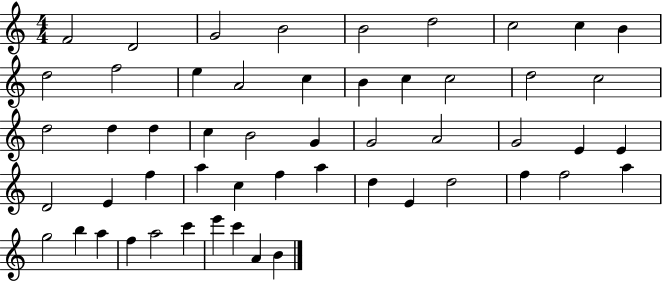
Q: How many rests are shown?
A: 0